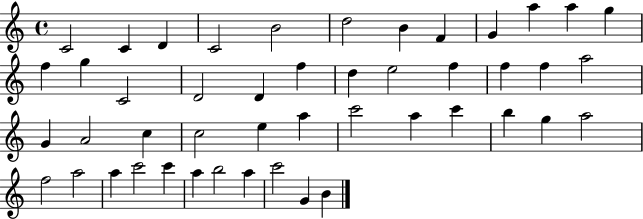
{
  \clef treble
  \time 4/4
  \defaultTimeSignature
  \key c \major
  c'2 c'4 d'4 | c'2 b'2 | d''2 b'4 f'4 | g'4 a''4 a''4 g''4 | \break f''4 g''4 c'2 | d'2 d'4 f''4 | d''4 e''2 f''4 | f''4 f''4 a''2 | \break g'4 a'2 c''4 | c''2 e''4 a''4 | c'''2 a''4 c'''4 | b''4 g''4 a''2 | \break f''2 a''2 | a''4 c'''2 c'''4 | a''4 b''2 a''4 | c'''2 g'4 b'4 | \break \bar "|."
}